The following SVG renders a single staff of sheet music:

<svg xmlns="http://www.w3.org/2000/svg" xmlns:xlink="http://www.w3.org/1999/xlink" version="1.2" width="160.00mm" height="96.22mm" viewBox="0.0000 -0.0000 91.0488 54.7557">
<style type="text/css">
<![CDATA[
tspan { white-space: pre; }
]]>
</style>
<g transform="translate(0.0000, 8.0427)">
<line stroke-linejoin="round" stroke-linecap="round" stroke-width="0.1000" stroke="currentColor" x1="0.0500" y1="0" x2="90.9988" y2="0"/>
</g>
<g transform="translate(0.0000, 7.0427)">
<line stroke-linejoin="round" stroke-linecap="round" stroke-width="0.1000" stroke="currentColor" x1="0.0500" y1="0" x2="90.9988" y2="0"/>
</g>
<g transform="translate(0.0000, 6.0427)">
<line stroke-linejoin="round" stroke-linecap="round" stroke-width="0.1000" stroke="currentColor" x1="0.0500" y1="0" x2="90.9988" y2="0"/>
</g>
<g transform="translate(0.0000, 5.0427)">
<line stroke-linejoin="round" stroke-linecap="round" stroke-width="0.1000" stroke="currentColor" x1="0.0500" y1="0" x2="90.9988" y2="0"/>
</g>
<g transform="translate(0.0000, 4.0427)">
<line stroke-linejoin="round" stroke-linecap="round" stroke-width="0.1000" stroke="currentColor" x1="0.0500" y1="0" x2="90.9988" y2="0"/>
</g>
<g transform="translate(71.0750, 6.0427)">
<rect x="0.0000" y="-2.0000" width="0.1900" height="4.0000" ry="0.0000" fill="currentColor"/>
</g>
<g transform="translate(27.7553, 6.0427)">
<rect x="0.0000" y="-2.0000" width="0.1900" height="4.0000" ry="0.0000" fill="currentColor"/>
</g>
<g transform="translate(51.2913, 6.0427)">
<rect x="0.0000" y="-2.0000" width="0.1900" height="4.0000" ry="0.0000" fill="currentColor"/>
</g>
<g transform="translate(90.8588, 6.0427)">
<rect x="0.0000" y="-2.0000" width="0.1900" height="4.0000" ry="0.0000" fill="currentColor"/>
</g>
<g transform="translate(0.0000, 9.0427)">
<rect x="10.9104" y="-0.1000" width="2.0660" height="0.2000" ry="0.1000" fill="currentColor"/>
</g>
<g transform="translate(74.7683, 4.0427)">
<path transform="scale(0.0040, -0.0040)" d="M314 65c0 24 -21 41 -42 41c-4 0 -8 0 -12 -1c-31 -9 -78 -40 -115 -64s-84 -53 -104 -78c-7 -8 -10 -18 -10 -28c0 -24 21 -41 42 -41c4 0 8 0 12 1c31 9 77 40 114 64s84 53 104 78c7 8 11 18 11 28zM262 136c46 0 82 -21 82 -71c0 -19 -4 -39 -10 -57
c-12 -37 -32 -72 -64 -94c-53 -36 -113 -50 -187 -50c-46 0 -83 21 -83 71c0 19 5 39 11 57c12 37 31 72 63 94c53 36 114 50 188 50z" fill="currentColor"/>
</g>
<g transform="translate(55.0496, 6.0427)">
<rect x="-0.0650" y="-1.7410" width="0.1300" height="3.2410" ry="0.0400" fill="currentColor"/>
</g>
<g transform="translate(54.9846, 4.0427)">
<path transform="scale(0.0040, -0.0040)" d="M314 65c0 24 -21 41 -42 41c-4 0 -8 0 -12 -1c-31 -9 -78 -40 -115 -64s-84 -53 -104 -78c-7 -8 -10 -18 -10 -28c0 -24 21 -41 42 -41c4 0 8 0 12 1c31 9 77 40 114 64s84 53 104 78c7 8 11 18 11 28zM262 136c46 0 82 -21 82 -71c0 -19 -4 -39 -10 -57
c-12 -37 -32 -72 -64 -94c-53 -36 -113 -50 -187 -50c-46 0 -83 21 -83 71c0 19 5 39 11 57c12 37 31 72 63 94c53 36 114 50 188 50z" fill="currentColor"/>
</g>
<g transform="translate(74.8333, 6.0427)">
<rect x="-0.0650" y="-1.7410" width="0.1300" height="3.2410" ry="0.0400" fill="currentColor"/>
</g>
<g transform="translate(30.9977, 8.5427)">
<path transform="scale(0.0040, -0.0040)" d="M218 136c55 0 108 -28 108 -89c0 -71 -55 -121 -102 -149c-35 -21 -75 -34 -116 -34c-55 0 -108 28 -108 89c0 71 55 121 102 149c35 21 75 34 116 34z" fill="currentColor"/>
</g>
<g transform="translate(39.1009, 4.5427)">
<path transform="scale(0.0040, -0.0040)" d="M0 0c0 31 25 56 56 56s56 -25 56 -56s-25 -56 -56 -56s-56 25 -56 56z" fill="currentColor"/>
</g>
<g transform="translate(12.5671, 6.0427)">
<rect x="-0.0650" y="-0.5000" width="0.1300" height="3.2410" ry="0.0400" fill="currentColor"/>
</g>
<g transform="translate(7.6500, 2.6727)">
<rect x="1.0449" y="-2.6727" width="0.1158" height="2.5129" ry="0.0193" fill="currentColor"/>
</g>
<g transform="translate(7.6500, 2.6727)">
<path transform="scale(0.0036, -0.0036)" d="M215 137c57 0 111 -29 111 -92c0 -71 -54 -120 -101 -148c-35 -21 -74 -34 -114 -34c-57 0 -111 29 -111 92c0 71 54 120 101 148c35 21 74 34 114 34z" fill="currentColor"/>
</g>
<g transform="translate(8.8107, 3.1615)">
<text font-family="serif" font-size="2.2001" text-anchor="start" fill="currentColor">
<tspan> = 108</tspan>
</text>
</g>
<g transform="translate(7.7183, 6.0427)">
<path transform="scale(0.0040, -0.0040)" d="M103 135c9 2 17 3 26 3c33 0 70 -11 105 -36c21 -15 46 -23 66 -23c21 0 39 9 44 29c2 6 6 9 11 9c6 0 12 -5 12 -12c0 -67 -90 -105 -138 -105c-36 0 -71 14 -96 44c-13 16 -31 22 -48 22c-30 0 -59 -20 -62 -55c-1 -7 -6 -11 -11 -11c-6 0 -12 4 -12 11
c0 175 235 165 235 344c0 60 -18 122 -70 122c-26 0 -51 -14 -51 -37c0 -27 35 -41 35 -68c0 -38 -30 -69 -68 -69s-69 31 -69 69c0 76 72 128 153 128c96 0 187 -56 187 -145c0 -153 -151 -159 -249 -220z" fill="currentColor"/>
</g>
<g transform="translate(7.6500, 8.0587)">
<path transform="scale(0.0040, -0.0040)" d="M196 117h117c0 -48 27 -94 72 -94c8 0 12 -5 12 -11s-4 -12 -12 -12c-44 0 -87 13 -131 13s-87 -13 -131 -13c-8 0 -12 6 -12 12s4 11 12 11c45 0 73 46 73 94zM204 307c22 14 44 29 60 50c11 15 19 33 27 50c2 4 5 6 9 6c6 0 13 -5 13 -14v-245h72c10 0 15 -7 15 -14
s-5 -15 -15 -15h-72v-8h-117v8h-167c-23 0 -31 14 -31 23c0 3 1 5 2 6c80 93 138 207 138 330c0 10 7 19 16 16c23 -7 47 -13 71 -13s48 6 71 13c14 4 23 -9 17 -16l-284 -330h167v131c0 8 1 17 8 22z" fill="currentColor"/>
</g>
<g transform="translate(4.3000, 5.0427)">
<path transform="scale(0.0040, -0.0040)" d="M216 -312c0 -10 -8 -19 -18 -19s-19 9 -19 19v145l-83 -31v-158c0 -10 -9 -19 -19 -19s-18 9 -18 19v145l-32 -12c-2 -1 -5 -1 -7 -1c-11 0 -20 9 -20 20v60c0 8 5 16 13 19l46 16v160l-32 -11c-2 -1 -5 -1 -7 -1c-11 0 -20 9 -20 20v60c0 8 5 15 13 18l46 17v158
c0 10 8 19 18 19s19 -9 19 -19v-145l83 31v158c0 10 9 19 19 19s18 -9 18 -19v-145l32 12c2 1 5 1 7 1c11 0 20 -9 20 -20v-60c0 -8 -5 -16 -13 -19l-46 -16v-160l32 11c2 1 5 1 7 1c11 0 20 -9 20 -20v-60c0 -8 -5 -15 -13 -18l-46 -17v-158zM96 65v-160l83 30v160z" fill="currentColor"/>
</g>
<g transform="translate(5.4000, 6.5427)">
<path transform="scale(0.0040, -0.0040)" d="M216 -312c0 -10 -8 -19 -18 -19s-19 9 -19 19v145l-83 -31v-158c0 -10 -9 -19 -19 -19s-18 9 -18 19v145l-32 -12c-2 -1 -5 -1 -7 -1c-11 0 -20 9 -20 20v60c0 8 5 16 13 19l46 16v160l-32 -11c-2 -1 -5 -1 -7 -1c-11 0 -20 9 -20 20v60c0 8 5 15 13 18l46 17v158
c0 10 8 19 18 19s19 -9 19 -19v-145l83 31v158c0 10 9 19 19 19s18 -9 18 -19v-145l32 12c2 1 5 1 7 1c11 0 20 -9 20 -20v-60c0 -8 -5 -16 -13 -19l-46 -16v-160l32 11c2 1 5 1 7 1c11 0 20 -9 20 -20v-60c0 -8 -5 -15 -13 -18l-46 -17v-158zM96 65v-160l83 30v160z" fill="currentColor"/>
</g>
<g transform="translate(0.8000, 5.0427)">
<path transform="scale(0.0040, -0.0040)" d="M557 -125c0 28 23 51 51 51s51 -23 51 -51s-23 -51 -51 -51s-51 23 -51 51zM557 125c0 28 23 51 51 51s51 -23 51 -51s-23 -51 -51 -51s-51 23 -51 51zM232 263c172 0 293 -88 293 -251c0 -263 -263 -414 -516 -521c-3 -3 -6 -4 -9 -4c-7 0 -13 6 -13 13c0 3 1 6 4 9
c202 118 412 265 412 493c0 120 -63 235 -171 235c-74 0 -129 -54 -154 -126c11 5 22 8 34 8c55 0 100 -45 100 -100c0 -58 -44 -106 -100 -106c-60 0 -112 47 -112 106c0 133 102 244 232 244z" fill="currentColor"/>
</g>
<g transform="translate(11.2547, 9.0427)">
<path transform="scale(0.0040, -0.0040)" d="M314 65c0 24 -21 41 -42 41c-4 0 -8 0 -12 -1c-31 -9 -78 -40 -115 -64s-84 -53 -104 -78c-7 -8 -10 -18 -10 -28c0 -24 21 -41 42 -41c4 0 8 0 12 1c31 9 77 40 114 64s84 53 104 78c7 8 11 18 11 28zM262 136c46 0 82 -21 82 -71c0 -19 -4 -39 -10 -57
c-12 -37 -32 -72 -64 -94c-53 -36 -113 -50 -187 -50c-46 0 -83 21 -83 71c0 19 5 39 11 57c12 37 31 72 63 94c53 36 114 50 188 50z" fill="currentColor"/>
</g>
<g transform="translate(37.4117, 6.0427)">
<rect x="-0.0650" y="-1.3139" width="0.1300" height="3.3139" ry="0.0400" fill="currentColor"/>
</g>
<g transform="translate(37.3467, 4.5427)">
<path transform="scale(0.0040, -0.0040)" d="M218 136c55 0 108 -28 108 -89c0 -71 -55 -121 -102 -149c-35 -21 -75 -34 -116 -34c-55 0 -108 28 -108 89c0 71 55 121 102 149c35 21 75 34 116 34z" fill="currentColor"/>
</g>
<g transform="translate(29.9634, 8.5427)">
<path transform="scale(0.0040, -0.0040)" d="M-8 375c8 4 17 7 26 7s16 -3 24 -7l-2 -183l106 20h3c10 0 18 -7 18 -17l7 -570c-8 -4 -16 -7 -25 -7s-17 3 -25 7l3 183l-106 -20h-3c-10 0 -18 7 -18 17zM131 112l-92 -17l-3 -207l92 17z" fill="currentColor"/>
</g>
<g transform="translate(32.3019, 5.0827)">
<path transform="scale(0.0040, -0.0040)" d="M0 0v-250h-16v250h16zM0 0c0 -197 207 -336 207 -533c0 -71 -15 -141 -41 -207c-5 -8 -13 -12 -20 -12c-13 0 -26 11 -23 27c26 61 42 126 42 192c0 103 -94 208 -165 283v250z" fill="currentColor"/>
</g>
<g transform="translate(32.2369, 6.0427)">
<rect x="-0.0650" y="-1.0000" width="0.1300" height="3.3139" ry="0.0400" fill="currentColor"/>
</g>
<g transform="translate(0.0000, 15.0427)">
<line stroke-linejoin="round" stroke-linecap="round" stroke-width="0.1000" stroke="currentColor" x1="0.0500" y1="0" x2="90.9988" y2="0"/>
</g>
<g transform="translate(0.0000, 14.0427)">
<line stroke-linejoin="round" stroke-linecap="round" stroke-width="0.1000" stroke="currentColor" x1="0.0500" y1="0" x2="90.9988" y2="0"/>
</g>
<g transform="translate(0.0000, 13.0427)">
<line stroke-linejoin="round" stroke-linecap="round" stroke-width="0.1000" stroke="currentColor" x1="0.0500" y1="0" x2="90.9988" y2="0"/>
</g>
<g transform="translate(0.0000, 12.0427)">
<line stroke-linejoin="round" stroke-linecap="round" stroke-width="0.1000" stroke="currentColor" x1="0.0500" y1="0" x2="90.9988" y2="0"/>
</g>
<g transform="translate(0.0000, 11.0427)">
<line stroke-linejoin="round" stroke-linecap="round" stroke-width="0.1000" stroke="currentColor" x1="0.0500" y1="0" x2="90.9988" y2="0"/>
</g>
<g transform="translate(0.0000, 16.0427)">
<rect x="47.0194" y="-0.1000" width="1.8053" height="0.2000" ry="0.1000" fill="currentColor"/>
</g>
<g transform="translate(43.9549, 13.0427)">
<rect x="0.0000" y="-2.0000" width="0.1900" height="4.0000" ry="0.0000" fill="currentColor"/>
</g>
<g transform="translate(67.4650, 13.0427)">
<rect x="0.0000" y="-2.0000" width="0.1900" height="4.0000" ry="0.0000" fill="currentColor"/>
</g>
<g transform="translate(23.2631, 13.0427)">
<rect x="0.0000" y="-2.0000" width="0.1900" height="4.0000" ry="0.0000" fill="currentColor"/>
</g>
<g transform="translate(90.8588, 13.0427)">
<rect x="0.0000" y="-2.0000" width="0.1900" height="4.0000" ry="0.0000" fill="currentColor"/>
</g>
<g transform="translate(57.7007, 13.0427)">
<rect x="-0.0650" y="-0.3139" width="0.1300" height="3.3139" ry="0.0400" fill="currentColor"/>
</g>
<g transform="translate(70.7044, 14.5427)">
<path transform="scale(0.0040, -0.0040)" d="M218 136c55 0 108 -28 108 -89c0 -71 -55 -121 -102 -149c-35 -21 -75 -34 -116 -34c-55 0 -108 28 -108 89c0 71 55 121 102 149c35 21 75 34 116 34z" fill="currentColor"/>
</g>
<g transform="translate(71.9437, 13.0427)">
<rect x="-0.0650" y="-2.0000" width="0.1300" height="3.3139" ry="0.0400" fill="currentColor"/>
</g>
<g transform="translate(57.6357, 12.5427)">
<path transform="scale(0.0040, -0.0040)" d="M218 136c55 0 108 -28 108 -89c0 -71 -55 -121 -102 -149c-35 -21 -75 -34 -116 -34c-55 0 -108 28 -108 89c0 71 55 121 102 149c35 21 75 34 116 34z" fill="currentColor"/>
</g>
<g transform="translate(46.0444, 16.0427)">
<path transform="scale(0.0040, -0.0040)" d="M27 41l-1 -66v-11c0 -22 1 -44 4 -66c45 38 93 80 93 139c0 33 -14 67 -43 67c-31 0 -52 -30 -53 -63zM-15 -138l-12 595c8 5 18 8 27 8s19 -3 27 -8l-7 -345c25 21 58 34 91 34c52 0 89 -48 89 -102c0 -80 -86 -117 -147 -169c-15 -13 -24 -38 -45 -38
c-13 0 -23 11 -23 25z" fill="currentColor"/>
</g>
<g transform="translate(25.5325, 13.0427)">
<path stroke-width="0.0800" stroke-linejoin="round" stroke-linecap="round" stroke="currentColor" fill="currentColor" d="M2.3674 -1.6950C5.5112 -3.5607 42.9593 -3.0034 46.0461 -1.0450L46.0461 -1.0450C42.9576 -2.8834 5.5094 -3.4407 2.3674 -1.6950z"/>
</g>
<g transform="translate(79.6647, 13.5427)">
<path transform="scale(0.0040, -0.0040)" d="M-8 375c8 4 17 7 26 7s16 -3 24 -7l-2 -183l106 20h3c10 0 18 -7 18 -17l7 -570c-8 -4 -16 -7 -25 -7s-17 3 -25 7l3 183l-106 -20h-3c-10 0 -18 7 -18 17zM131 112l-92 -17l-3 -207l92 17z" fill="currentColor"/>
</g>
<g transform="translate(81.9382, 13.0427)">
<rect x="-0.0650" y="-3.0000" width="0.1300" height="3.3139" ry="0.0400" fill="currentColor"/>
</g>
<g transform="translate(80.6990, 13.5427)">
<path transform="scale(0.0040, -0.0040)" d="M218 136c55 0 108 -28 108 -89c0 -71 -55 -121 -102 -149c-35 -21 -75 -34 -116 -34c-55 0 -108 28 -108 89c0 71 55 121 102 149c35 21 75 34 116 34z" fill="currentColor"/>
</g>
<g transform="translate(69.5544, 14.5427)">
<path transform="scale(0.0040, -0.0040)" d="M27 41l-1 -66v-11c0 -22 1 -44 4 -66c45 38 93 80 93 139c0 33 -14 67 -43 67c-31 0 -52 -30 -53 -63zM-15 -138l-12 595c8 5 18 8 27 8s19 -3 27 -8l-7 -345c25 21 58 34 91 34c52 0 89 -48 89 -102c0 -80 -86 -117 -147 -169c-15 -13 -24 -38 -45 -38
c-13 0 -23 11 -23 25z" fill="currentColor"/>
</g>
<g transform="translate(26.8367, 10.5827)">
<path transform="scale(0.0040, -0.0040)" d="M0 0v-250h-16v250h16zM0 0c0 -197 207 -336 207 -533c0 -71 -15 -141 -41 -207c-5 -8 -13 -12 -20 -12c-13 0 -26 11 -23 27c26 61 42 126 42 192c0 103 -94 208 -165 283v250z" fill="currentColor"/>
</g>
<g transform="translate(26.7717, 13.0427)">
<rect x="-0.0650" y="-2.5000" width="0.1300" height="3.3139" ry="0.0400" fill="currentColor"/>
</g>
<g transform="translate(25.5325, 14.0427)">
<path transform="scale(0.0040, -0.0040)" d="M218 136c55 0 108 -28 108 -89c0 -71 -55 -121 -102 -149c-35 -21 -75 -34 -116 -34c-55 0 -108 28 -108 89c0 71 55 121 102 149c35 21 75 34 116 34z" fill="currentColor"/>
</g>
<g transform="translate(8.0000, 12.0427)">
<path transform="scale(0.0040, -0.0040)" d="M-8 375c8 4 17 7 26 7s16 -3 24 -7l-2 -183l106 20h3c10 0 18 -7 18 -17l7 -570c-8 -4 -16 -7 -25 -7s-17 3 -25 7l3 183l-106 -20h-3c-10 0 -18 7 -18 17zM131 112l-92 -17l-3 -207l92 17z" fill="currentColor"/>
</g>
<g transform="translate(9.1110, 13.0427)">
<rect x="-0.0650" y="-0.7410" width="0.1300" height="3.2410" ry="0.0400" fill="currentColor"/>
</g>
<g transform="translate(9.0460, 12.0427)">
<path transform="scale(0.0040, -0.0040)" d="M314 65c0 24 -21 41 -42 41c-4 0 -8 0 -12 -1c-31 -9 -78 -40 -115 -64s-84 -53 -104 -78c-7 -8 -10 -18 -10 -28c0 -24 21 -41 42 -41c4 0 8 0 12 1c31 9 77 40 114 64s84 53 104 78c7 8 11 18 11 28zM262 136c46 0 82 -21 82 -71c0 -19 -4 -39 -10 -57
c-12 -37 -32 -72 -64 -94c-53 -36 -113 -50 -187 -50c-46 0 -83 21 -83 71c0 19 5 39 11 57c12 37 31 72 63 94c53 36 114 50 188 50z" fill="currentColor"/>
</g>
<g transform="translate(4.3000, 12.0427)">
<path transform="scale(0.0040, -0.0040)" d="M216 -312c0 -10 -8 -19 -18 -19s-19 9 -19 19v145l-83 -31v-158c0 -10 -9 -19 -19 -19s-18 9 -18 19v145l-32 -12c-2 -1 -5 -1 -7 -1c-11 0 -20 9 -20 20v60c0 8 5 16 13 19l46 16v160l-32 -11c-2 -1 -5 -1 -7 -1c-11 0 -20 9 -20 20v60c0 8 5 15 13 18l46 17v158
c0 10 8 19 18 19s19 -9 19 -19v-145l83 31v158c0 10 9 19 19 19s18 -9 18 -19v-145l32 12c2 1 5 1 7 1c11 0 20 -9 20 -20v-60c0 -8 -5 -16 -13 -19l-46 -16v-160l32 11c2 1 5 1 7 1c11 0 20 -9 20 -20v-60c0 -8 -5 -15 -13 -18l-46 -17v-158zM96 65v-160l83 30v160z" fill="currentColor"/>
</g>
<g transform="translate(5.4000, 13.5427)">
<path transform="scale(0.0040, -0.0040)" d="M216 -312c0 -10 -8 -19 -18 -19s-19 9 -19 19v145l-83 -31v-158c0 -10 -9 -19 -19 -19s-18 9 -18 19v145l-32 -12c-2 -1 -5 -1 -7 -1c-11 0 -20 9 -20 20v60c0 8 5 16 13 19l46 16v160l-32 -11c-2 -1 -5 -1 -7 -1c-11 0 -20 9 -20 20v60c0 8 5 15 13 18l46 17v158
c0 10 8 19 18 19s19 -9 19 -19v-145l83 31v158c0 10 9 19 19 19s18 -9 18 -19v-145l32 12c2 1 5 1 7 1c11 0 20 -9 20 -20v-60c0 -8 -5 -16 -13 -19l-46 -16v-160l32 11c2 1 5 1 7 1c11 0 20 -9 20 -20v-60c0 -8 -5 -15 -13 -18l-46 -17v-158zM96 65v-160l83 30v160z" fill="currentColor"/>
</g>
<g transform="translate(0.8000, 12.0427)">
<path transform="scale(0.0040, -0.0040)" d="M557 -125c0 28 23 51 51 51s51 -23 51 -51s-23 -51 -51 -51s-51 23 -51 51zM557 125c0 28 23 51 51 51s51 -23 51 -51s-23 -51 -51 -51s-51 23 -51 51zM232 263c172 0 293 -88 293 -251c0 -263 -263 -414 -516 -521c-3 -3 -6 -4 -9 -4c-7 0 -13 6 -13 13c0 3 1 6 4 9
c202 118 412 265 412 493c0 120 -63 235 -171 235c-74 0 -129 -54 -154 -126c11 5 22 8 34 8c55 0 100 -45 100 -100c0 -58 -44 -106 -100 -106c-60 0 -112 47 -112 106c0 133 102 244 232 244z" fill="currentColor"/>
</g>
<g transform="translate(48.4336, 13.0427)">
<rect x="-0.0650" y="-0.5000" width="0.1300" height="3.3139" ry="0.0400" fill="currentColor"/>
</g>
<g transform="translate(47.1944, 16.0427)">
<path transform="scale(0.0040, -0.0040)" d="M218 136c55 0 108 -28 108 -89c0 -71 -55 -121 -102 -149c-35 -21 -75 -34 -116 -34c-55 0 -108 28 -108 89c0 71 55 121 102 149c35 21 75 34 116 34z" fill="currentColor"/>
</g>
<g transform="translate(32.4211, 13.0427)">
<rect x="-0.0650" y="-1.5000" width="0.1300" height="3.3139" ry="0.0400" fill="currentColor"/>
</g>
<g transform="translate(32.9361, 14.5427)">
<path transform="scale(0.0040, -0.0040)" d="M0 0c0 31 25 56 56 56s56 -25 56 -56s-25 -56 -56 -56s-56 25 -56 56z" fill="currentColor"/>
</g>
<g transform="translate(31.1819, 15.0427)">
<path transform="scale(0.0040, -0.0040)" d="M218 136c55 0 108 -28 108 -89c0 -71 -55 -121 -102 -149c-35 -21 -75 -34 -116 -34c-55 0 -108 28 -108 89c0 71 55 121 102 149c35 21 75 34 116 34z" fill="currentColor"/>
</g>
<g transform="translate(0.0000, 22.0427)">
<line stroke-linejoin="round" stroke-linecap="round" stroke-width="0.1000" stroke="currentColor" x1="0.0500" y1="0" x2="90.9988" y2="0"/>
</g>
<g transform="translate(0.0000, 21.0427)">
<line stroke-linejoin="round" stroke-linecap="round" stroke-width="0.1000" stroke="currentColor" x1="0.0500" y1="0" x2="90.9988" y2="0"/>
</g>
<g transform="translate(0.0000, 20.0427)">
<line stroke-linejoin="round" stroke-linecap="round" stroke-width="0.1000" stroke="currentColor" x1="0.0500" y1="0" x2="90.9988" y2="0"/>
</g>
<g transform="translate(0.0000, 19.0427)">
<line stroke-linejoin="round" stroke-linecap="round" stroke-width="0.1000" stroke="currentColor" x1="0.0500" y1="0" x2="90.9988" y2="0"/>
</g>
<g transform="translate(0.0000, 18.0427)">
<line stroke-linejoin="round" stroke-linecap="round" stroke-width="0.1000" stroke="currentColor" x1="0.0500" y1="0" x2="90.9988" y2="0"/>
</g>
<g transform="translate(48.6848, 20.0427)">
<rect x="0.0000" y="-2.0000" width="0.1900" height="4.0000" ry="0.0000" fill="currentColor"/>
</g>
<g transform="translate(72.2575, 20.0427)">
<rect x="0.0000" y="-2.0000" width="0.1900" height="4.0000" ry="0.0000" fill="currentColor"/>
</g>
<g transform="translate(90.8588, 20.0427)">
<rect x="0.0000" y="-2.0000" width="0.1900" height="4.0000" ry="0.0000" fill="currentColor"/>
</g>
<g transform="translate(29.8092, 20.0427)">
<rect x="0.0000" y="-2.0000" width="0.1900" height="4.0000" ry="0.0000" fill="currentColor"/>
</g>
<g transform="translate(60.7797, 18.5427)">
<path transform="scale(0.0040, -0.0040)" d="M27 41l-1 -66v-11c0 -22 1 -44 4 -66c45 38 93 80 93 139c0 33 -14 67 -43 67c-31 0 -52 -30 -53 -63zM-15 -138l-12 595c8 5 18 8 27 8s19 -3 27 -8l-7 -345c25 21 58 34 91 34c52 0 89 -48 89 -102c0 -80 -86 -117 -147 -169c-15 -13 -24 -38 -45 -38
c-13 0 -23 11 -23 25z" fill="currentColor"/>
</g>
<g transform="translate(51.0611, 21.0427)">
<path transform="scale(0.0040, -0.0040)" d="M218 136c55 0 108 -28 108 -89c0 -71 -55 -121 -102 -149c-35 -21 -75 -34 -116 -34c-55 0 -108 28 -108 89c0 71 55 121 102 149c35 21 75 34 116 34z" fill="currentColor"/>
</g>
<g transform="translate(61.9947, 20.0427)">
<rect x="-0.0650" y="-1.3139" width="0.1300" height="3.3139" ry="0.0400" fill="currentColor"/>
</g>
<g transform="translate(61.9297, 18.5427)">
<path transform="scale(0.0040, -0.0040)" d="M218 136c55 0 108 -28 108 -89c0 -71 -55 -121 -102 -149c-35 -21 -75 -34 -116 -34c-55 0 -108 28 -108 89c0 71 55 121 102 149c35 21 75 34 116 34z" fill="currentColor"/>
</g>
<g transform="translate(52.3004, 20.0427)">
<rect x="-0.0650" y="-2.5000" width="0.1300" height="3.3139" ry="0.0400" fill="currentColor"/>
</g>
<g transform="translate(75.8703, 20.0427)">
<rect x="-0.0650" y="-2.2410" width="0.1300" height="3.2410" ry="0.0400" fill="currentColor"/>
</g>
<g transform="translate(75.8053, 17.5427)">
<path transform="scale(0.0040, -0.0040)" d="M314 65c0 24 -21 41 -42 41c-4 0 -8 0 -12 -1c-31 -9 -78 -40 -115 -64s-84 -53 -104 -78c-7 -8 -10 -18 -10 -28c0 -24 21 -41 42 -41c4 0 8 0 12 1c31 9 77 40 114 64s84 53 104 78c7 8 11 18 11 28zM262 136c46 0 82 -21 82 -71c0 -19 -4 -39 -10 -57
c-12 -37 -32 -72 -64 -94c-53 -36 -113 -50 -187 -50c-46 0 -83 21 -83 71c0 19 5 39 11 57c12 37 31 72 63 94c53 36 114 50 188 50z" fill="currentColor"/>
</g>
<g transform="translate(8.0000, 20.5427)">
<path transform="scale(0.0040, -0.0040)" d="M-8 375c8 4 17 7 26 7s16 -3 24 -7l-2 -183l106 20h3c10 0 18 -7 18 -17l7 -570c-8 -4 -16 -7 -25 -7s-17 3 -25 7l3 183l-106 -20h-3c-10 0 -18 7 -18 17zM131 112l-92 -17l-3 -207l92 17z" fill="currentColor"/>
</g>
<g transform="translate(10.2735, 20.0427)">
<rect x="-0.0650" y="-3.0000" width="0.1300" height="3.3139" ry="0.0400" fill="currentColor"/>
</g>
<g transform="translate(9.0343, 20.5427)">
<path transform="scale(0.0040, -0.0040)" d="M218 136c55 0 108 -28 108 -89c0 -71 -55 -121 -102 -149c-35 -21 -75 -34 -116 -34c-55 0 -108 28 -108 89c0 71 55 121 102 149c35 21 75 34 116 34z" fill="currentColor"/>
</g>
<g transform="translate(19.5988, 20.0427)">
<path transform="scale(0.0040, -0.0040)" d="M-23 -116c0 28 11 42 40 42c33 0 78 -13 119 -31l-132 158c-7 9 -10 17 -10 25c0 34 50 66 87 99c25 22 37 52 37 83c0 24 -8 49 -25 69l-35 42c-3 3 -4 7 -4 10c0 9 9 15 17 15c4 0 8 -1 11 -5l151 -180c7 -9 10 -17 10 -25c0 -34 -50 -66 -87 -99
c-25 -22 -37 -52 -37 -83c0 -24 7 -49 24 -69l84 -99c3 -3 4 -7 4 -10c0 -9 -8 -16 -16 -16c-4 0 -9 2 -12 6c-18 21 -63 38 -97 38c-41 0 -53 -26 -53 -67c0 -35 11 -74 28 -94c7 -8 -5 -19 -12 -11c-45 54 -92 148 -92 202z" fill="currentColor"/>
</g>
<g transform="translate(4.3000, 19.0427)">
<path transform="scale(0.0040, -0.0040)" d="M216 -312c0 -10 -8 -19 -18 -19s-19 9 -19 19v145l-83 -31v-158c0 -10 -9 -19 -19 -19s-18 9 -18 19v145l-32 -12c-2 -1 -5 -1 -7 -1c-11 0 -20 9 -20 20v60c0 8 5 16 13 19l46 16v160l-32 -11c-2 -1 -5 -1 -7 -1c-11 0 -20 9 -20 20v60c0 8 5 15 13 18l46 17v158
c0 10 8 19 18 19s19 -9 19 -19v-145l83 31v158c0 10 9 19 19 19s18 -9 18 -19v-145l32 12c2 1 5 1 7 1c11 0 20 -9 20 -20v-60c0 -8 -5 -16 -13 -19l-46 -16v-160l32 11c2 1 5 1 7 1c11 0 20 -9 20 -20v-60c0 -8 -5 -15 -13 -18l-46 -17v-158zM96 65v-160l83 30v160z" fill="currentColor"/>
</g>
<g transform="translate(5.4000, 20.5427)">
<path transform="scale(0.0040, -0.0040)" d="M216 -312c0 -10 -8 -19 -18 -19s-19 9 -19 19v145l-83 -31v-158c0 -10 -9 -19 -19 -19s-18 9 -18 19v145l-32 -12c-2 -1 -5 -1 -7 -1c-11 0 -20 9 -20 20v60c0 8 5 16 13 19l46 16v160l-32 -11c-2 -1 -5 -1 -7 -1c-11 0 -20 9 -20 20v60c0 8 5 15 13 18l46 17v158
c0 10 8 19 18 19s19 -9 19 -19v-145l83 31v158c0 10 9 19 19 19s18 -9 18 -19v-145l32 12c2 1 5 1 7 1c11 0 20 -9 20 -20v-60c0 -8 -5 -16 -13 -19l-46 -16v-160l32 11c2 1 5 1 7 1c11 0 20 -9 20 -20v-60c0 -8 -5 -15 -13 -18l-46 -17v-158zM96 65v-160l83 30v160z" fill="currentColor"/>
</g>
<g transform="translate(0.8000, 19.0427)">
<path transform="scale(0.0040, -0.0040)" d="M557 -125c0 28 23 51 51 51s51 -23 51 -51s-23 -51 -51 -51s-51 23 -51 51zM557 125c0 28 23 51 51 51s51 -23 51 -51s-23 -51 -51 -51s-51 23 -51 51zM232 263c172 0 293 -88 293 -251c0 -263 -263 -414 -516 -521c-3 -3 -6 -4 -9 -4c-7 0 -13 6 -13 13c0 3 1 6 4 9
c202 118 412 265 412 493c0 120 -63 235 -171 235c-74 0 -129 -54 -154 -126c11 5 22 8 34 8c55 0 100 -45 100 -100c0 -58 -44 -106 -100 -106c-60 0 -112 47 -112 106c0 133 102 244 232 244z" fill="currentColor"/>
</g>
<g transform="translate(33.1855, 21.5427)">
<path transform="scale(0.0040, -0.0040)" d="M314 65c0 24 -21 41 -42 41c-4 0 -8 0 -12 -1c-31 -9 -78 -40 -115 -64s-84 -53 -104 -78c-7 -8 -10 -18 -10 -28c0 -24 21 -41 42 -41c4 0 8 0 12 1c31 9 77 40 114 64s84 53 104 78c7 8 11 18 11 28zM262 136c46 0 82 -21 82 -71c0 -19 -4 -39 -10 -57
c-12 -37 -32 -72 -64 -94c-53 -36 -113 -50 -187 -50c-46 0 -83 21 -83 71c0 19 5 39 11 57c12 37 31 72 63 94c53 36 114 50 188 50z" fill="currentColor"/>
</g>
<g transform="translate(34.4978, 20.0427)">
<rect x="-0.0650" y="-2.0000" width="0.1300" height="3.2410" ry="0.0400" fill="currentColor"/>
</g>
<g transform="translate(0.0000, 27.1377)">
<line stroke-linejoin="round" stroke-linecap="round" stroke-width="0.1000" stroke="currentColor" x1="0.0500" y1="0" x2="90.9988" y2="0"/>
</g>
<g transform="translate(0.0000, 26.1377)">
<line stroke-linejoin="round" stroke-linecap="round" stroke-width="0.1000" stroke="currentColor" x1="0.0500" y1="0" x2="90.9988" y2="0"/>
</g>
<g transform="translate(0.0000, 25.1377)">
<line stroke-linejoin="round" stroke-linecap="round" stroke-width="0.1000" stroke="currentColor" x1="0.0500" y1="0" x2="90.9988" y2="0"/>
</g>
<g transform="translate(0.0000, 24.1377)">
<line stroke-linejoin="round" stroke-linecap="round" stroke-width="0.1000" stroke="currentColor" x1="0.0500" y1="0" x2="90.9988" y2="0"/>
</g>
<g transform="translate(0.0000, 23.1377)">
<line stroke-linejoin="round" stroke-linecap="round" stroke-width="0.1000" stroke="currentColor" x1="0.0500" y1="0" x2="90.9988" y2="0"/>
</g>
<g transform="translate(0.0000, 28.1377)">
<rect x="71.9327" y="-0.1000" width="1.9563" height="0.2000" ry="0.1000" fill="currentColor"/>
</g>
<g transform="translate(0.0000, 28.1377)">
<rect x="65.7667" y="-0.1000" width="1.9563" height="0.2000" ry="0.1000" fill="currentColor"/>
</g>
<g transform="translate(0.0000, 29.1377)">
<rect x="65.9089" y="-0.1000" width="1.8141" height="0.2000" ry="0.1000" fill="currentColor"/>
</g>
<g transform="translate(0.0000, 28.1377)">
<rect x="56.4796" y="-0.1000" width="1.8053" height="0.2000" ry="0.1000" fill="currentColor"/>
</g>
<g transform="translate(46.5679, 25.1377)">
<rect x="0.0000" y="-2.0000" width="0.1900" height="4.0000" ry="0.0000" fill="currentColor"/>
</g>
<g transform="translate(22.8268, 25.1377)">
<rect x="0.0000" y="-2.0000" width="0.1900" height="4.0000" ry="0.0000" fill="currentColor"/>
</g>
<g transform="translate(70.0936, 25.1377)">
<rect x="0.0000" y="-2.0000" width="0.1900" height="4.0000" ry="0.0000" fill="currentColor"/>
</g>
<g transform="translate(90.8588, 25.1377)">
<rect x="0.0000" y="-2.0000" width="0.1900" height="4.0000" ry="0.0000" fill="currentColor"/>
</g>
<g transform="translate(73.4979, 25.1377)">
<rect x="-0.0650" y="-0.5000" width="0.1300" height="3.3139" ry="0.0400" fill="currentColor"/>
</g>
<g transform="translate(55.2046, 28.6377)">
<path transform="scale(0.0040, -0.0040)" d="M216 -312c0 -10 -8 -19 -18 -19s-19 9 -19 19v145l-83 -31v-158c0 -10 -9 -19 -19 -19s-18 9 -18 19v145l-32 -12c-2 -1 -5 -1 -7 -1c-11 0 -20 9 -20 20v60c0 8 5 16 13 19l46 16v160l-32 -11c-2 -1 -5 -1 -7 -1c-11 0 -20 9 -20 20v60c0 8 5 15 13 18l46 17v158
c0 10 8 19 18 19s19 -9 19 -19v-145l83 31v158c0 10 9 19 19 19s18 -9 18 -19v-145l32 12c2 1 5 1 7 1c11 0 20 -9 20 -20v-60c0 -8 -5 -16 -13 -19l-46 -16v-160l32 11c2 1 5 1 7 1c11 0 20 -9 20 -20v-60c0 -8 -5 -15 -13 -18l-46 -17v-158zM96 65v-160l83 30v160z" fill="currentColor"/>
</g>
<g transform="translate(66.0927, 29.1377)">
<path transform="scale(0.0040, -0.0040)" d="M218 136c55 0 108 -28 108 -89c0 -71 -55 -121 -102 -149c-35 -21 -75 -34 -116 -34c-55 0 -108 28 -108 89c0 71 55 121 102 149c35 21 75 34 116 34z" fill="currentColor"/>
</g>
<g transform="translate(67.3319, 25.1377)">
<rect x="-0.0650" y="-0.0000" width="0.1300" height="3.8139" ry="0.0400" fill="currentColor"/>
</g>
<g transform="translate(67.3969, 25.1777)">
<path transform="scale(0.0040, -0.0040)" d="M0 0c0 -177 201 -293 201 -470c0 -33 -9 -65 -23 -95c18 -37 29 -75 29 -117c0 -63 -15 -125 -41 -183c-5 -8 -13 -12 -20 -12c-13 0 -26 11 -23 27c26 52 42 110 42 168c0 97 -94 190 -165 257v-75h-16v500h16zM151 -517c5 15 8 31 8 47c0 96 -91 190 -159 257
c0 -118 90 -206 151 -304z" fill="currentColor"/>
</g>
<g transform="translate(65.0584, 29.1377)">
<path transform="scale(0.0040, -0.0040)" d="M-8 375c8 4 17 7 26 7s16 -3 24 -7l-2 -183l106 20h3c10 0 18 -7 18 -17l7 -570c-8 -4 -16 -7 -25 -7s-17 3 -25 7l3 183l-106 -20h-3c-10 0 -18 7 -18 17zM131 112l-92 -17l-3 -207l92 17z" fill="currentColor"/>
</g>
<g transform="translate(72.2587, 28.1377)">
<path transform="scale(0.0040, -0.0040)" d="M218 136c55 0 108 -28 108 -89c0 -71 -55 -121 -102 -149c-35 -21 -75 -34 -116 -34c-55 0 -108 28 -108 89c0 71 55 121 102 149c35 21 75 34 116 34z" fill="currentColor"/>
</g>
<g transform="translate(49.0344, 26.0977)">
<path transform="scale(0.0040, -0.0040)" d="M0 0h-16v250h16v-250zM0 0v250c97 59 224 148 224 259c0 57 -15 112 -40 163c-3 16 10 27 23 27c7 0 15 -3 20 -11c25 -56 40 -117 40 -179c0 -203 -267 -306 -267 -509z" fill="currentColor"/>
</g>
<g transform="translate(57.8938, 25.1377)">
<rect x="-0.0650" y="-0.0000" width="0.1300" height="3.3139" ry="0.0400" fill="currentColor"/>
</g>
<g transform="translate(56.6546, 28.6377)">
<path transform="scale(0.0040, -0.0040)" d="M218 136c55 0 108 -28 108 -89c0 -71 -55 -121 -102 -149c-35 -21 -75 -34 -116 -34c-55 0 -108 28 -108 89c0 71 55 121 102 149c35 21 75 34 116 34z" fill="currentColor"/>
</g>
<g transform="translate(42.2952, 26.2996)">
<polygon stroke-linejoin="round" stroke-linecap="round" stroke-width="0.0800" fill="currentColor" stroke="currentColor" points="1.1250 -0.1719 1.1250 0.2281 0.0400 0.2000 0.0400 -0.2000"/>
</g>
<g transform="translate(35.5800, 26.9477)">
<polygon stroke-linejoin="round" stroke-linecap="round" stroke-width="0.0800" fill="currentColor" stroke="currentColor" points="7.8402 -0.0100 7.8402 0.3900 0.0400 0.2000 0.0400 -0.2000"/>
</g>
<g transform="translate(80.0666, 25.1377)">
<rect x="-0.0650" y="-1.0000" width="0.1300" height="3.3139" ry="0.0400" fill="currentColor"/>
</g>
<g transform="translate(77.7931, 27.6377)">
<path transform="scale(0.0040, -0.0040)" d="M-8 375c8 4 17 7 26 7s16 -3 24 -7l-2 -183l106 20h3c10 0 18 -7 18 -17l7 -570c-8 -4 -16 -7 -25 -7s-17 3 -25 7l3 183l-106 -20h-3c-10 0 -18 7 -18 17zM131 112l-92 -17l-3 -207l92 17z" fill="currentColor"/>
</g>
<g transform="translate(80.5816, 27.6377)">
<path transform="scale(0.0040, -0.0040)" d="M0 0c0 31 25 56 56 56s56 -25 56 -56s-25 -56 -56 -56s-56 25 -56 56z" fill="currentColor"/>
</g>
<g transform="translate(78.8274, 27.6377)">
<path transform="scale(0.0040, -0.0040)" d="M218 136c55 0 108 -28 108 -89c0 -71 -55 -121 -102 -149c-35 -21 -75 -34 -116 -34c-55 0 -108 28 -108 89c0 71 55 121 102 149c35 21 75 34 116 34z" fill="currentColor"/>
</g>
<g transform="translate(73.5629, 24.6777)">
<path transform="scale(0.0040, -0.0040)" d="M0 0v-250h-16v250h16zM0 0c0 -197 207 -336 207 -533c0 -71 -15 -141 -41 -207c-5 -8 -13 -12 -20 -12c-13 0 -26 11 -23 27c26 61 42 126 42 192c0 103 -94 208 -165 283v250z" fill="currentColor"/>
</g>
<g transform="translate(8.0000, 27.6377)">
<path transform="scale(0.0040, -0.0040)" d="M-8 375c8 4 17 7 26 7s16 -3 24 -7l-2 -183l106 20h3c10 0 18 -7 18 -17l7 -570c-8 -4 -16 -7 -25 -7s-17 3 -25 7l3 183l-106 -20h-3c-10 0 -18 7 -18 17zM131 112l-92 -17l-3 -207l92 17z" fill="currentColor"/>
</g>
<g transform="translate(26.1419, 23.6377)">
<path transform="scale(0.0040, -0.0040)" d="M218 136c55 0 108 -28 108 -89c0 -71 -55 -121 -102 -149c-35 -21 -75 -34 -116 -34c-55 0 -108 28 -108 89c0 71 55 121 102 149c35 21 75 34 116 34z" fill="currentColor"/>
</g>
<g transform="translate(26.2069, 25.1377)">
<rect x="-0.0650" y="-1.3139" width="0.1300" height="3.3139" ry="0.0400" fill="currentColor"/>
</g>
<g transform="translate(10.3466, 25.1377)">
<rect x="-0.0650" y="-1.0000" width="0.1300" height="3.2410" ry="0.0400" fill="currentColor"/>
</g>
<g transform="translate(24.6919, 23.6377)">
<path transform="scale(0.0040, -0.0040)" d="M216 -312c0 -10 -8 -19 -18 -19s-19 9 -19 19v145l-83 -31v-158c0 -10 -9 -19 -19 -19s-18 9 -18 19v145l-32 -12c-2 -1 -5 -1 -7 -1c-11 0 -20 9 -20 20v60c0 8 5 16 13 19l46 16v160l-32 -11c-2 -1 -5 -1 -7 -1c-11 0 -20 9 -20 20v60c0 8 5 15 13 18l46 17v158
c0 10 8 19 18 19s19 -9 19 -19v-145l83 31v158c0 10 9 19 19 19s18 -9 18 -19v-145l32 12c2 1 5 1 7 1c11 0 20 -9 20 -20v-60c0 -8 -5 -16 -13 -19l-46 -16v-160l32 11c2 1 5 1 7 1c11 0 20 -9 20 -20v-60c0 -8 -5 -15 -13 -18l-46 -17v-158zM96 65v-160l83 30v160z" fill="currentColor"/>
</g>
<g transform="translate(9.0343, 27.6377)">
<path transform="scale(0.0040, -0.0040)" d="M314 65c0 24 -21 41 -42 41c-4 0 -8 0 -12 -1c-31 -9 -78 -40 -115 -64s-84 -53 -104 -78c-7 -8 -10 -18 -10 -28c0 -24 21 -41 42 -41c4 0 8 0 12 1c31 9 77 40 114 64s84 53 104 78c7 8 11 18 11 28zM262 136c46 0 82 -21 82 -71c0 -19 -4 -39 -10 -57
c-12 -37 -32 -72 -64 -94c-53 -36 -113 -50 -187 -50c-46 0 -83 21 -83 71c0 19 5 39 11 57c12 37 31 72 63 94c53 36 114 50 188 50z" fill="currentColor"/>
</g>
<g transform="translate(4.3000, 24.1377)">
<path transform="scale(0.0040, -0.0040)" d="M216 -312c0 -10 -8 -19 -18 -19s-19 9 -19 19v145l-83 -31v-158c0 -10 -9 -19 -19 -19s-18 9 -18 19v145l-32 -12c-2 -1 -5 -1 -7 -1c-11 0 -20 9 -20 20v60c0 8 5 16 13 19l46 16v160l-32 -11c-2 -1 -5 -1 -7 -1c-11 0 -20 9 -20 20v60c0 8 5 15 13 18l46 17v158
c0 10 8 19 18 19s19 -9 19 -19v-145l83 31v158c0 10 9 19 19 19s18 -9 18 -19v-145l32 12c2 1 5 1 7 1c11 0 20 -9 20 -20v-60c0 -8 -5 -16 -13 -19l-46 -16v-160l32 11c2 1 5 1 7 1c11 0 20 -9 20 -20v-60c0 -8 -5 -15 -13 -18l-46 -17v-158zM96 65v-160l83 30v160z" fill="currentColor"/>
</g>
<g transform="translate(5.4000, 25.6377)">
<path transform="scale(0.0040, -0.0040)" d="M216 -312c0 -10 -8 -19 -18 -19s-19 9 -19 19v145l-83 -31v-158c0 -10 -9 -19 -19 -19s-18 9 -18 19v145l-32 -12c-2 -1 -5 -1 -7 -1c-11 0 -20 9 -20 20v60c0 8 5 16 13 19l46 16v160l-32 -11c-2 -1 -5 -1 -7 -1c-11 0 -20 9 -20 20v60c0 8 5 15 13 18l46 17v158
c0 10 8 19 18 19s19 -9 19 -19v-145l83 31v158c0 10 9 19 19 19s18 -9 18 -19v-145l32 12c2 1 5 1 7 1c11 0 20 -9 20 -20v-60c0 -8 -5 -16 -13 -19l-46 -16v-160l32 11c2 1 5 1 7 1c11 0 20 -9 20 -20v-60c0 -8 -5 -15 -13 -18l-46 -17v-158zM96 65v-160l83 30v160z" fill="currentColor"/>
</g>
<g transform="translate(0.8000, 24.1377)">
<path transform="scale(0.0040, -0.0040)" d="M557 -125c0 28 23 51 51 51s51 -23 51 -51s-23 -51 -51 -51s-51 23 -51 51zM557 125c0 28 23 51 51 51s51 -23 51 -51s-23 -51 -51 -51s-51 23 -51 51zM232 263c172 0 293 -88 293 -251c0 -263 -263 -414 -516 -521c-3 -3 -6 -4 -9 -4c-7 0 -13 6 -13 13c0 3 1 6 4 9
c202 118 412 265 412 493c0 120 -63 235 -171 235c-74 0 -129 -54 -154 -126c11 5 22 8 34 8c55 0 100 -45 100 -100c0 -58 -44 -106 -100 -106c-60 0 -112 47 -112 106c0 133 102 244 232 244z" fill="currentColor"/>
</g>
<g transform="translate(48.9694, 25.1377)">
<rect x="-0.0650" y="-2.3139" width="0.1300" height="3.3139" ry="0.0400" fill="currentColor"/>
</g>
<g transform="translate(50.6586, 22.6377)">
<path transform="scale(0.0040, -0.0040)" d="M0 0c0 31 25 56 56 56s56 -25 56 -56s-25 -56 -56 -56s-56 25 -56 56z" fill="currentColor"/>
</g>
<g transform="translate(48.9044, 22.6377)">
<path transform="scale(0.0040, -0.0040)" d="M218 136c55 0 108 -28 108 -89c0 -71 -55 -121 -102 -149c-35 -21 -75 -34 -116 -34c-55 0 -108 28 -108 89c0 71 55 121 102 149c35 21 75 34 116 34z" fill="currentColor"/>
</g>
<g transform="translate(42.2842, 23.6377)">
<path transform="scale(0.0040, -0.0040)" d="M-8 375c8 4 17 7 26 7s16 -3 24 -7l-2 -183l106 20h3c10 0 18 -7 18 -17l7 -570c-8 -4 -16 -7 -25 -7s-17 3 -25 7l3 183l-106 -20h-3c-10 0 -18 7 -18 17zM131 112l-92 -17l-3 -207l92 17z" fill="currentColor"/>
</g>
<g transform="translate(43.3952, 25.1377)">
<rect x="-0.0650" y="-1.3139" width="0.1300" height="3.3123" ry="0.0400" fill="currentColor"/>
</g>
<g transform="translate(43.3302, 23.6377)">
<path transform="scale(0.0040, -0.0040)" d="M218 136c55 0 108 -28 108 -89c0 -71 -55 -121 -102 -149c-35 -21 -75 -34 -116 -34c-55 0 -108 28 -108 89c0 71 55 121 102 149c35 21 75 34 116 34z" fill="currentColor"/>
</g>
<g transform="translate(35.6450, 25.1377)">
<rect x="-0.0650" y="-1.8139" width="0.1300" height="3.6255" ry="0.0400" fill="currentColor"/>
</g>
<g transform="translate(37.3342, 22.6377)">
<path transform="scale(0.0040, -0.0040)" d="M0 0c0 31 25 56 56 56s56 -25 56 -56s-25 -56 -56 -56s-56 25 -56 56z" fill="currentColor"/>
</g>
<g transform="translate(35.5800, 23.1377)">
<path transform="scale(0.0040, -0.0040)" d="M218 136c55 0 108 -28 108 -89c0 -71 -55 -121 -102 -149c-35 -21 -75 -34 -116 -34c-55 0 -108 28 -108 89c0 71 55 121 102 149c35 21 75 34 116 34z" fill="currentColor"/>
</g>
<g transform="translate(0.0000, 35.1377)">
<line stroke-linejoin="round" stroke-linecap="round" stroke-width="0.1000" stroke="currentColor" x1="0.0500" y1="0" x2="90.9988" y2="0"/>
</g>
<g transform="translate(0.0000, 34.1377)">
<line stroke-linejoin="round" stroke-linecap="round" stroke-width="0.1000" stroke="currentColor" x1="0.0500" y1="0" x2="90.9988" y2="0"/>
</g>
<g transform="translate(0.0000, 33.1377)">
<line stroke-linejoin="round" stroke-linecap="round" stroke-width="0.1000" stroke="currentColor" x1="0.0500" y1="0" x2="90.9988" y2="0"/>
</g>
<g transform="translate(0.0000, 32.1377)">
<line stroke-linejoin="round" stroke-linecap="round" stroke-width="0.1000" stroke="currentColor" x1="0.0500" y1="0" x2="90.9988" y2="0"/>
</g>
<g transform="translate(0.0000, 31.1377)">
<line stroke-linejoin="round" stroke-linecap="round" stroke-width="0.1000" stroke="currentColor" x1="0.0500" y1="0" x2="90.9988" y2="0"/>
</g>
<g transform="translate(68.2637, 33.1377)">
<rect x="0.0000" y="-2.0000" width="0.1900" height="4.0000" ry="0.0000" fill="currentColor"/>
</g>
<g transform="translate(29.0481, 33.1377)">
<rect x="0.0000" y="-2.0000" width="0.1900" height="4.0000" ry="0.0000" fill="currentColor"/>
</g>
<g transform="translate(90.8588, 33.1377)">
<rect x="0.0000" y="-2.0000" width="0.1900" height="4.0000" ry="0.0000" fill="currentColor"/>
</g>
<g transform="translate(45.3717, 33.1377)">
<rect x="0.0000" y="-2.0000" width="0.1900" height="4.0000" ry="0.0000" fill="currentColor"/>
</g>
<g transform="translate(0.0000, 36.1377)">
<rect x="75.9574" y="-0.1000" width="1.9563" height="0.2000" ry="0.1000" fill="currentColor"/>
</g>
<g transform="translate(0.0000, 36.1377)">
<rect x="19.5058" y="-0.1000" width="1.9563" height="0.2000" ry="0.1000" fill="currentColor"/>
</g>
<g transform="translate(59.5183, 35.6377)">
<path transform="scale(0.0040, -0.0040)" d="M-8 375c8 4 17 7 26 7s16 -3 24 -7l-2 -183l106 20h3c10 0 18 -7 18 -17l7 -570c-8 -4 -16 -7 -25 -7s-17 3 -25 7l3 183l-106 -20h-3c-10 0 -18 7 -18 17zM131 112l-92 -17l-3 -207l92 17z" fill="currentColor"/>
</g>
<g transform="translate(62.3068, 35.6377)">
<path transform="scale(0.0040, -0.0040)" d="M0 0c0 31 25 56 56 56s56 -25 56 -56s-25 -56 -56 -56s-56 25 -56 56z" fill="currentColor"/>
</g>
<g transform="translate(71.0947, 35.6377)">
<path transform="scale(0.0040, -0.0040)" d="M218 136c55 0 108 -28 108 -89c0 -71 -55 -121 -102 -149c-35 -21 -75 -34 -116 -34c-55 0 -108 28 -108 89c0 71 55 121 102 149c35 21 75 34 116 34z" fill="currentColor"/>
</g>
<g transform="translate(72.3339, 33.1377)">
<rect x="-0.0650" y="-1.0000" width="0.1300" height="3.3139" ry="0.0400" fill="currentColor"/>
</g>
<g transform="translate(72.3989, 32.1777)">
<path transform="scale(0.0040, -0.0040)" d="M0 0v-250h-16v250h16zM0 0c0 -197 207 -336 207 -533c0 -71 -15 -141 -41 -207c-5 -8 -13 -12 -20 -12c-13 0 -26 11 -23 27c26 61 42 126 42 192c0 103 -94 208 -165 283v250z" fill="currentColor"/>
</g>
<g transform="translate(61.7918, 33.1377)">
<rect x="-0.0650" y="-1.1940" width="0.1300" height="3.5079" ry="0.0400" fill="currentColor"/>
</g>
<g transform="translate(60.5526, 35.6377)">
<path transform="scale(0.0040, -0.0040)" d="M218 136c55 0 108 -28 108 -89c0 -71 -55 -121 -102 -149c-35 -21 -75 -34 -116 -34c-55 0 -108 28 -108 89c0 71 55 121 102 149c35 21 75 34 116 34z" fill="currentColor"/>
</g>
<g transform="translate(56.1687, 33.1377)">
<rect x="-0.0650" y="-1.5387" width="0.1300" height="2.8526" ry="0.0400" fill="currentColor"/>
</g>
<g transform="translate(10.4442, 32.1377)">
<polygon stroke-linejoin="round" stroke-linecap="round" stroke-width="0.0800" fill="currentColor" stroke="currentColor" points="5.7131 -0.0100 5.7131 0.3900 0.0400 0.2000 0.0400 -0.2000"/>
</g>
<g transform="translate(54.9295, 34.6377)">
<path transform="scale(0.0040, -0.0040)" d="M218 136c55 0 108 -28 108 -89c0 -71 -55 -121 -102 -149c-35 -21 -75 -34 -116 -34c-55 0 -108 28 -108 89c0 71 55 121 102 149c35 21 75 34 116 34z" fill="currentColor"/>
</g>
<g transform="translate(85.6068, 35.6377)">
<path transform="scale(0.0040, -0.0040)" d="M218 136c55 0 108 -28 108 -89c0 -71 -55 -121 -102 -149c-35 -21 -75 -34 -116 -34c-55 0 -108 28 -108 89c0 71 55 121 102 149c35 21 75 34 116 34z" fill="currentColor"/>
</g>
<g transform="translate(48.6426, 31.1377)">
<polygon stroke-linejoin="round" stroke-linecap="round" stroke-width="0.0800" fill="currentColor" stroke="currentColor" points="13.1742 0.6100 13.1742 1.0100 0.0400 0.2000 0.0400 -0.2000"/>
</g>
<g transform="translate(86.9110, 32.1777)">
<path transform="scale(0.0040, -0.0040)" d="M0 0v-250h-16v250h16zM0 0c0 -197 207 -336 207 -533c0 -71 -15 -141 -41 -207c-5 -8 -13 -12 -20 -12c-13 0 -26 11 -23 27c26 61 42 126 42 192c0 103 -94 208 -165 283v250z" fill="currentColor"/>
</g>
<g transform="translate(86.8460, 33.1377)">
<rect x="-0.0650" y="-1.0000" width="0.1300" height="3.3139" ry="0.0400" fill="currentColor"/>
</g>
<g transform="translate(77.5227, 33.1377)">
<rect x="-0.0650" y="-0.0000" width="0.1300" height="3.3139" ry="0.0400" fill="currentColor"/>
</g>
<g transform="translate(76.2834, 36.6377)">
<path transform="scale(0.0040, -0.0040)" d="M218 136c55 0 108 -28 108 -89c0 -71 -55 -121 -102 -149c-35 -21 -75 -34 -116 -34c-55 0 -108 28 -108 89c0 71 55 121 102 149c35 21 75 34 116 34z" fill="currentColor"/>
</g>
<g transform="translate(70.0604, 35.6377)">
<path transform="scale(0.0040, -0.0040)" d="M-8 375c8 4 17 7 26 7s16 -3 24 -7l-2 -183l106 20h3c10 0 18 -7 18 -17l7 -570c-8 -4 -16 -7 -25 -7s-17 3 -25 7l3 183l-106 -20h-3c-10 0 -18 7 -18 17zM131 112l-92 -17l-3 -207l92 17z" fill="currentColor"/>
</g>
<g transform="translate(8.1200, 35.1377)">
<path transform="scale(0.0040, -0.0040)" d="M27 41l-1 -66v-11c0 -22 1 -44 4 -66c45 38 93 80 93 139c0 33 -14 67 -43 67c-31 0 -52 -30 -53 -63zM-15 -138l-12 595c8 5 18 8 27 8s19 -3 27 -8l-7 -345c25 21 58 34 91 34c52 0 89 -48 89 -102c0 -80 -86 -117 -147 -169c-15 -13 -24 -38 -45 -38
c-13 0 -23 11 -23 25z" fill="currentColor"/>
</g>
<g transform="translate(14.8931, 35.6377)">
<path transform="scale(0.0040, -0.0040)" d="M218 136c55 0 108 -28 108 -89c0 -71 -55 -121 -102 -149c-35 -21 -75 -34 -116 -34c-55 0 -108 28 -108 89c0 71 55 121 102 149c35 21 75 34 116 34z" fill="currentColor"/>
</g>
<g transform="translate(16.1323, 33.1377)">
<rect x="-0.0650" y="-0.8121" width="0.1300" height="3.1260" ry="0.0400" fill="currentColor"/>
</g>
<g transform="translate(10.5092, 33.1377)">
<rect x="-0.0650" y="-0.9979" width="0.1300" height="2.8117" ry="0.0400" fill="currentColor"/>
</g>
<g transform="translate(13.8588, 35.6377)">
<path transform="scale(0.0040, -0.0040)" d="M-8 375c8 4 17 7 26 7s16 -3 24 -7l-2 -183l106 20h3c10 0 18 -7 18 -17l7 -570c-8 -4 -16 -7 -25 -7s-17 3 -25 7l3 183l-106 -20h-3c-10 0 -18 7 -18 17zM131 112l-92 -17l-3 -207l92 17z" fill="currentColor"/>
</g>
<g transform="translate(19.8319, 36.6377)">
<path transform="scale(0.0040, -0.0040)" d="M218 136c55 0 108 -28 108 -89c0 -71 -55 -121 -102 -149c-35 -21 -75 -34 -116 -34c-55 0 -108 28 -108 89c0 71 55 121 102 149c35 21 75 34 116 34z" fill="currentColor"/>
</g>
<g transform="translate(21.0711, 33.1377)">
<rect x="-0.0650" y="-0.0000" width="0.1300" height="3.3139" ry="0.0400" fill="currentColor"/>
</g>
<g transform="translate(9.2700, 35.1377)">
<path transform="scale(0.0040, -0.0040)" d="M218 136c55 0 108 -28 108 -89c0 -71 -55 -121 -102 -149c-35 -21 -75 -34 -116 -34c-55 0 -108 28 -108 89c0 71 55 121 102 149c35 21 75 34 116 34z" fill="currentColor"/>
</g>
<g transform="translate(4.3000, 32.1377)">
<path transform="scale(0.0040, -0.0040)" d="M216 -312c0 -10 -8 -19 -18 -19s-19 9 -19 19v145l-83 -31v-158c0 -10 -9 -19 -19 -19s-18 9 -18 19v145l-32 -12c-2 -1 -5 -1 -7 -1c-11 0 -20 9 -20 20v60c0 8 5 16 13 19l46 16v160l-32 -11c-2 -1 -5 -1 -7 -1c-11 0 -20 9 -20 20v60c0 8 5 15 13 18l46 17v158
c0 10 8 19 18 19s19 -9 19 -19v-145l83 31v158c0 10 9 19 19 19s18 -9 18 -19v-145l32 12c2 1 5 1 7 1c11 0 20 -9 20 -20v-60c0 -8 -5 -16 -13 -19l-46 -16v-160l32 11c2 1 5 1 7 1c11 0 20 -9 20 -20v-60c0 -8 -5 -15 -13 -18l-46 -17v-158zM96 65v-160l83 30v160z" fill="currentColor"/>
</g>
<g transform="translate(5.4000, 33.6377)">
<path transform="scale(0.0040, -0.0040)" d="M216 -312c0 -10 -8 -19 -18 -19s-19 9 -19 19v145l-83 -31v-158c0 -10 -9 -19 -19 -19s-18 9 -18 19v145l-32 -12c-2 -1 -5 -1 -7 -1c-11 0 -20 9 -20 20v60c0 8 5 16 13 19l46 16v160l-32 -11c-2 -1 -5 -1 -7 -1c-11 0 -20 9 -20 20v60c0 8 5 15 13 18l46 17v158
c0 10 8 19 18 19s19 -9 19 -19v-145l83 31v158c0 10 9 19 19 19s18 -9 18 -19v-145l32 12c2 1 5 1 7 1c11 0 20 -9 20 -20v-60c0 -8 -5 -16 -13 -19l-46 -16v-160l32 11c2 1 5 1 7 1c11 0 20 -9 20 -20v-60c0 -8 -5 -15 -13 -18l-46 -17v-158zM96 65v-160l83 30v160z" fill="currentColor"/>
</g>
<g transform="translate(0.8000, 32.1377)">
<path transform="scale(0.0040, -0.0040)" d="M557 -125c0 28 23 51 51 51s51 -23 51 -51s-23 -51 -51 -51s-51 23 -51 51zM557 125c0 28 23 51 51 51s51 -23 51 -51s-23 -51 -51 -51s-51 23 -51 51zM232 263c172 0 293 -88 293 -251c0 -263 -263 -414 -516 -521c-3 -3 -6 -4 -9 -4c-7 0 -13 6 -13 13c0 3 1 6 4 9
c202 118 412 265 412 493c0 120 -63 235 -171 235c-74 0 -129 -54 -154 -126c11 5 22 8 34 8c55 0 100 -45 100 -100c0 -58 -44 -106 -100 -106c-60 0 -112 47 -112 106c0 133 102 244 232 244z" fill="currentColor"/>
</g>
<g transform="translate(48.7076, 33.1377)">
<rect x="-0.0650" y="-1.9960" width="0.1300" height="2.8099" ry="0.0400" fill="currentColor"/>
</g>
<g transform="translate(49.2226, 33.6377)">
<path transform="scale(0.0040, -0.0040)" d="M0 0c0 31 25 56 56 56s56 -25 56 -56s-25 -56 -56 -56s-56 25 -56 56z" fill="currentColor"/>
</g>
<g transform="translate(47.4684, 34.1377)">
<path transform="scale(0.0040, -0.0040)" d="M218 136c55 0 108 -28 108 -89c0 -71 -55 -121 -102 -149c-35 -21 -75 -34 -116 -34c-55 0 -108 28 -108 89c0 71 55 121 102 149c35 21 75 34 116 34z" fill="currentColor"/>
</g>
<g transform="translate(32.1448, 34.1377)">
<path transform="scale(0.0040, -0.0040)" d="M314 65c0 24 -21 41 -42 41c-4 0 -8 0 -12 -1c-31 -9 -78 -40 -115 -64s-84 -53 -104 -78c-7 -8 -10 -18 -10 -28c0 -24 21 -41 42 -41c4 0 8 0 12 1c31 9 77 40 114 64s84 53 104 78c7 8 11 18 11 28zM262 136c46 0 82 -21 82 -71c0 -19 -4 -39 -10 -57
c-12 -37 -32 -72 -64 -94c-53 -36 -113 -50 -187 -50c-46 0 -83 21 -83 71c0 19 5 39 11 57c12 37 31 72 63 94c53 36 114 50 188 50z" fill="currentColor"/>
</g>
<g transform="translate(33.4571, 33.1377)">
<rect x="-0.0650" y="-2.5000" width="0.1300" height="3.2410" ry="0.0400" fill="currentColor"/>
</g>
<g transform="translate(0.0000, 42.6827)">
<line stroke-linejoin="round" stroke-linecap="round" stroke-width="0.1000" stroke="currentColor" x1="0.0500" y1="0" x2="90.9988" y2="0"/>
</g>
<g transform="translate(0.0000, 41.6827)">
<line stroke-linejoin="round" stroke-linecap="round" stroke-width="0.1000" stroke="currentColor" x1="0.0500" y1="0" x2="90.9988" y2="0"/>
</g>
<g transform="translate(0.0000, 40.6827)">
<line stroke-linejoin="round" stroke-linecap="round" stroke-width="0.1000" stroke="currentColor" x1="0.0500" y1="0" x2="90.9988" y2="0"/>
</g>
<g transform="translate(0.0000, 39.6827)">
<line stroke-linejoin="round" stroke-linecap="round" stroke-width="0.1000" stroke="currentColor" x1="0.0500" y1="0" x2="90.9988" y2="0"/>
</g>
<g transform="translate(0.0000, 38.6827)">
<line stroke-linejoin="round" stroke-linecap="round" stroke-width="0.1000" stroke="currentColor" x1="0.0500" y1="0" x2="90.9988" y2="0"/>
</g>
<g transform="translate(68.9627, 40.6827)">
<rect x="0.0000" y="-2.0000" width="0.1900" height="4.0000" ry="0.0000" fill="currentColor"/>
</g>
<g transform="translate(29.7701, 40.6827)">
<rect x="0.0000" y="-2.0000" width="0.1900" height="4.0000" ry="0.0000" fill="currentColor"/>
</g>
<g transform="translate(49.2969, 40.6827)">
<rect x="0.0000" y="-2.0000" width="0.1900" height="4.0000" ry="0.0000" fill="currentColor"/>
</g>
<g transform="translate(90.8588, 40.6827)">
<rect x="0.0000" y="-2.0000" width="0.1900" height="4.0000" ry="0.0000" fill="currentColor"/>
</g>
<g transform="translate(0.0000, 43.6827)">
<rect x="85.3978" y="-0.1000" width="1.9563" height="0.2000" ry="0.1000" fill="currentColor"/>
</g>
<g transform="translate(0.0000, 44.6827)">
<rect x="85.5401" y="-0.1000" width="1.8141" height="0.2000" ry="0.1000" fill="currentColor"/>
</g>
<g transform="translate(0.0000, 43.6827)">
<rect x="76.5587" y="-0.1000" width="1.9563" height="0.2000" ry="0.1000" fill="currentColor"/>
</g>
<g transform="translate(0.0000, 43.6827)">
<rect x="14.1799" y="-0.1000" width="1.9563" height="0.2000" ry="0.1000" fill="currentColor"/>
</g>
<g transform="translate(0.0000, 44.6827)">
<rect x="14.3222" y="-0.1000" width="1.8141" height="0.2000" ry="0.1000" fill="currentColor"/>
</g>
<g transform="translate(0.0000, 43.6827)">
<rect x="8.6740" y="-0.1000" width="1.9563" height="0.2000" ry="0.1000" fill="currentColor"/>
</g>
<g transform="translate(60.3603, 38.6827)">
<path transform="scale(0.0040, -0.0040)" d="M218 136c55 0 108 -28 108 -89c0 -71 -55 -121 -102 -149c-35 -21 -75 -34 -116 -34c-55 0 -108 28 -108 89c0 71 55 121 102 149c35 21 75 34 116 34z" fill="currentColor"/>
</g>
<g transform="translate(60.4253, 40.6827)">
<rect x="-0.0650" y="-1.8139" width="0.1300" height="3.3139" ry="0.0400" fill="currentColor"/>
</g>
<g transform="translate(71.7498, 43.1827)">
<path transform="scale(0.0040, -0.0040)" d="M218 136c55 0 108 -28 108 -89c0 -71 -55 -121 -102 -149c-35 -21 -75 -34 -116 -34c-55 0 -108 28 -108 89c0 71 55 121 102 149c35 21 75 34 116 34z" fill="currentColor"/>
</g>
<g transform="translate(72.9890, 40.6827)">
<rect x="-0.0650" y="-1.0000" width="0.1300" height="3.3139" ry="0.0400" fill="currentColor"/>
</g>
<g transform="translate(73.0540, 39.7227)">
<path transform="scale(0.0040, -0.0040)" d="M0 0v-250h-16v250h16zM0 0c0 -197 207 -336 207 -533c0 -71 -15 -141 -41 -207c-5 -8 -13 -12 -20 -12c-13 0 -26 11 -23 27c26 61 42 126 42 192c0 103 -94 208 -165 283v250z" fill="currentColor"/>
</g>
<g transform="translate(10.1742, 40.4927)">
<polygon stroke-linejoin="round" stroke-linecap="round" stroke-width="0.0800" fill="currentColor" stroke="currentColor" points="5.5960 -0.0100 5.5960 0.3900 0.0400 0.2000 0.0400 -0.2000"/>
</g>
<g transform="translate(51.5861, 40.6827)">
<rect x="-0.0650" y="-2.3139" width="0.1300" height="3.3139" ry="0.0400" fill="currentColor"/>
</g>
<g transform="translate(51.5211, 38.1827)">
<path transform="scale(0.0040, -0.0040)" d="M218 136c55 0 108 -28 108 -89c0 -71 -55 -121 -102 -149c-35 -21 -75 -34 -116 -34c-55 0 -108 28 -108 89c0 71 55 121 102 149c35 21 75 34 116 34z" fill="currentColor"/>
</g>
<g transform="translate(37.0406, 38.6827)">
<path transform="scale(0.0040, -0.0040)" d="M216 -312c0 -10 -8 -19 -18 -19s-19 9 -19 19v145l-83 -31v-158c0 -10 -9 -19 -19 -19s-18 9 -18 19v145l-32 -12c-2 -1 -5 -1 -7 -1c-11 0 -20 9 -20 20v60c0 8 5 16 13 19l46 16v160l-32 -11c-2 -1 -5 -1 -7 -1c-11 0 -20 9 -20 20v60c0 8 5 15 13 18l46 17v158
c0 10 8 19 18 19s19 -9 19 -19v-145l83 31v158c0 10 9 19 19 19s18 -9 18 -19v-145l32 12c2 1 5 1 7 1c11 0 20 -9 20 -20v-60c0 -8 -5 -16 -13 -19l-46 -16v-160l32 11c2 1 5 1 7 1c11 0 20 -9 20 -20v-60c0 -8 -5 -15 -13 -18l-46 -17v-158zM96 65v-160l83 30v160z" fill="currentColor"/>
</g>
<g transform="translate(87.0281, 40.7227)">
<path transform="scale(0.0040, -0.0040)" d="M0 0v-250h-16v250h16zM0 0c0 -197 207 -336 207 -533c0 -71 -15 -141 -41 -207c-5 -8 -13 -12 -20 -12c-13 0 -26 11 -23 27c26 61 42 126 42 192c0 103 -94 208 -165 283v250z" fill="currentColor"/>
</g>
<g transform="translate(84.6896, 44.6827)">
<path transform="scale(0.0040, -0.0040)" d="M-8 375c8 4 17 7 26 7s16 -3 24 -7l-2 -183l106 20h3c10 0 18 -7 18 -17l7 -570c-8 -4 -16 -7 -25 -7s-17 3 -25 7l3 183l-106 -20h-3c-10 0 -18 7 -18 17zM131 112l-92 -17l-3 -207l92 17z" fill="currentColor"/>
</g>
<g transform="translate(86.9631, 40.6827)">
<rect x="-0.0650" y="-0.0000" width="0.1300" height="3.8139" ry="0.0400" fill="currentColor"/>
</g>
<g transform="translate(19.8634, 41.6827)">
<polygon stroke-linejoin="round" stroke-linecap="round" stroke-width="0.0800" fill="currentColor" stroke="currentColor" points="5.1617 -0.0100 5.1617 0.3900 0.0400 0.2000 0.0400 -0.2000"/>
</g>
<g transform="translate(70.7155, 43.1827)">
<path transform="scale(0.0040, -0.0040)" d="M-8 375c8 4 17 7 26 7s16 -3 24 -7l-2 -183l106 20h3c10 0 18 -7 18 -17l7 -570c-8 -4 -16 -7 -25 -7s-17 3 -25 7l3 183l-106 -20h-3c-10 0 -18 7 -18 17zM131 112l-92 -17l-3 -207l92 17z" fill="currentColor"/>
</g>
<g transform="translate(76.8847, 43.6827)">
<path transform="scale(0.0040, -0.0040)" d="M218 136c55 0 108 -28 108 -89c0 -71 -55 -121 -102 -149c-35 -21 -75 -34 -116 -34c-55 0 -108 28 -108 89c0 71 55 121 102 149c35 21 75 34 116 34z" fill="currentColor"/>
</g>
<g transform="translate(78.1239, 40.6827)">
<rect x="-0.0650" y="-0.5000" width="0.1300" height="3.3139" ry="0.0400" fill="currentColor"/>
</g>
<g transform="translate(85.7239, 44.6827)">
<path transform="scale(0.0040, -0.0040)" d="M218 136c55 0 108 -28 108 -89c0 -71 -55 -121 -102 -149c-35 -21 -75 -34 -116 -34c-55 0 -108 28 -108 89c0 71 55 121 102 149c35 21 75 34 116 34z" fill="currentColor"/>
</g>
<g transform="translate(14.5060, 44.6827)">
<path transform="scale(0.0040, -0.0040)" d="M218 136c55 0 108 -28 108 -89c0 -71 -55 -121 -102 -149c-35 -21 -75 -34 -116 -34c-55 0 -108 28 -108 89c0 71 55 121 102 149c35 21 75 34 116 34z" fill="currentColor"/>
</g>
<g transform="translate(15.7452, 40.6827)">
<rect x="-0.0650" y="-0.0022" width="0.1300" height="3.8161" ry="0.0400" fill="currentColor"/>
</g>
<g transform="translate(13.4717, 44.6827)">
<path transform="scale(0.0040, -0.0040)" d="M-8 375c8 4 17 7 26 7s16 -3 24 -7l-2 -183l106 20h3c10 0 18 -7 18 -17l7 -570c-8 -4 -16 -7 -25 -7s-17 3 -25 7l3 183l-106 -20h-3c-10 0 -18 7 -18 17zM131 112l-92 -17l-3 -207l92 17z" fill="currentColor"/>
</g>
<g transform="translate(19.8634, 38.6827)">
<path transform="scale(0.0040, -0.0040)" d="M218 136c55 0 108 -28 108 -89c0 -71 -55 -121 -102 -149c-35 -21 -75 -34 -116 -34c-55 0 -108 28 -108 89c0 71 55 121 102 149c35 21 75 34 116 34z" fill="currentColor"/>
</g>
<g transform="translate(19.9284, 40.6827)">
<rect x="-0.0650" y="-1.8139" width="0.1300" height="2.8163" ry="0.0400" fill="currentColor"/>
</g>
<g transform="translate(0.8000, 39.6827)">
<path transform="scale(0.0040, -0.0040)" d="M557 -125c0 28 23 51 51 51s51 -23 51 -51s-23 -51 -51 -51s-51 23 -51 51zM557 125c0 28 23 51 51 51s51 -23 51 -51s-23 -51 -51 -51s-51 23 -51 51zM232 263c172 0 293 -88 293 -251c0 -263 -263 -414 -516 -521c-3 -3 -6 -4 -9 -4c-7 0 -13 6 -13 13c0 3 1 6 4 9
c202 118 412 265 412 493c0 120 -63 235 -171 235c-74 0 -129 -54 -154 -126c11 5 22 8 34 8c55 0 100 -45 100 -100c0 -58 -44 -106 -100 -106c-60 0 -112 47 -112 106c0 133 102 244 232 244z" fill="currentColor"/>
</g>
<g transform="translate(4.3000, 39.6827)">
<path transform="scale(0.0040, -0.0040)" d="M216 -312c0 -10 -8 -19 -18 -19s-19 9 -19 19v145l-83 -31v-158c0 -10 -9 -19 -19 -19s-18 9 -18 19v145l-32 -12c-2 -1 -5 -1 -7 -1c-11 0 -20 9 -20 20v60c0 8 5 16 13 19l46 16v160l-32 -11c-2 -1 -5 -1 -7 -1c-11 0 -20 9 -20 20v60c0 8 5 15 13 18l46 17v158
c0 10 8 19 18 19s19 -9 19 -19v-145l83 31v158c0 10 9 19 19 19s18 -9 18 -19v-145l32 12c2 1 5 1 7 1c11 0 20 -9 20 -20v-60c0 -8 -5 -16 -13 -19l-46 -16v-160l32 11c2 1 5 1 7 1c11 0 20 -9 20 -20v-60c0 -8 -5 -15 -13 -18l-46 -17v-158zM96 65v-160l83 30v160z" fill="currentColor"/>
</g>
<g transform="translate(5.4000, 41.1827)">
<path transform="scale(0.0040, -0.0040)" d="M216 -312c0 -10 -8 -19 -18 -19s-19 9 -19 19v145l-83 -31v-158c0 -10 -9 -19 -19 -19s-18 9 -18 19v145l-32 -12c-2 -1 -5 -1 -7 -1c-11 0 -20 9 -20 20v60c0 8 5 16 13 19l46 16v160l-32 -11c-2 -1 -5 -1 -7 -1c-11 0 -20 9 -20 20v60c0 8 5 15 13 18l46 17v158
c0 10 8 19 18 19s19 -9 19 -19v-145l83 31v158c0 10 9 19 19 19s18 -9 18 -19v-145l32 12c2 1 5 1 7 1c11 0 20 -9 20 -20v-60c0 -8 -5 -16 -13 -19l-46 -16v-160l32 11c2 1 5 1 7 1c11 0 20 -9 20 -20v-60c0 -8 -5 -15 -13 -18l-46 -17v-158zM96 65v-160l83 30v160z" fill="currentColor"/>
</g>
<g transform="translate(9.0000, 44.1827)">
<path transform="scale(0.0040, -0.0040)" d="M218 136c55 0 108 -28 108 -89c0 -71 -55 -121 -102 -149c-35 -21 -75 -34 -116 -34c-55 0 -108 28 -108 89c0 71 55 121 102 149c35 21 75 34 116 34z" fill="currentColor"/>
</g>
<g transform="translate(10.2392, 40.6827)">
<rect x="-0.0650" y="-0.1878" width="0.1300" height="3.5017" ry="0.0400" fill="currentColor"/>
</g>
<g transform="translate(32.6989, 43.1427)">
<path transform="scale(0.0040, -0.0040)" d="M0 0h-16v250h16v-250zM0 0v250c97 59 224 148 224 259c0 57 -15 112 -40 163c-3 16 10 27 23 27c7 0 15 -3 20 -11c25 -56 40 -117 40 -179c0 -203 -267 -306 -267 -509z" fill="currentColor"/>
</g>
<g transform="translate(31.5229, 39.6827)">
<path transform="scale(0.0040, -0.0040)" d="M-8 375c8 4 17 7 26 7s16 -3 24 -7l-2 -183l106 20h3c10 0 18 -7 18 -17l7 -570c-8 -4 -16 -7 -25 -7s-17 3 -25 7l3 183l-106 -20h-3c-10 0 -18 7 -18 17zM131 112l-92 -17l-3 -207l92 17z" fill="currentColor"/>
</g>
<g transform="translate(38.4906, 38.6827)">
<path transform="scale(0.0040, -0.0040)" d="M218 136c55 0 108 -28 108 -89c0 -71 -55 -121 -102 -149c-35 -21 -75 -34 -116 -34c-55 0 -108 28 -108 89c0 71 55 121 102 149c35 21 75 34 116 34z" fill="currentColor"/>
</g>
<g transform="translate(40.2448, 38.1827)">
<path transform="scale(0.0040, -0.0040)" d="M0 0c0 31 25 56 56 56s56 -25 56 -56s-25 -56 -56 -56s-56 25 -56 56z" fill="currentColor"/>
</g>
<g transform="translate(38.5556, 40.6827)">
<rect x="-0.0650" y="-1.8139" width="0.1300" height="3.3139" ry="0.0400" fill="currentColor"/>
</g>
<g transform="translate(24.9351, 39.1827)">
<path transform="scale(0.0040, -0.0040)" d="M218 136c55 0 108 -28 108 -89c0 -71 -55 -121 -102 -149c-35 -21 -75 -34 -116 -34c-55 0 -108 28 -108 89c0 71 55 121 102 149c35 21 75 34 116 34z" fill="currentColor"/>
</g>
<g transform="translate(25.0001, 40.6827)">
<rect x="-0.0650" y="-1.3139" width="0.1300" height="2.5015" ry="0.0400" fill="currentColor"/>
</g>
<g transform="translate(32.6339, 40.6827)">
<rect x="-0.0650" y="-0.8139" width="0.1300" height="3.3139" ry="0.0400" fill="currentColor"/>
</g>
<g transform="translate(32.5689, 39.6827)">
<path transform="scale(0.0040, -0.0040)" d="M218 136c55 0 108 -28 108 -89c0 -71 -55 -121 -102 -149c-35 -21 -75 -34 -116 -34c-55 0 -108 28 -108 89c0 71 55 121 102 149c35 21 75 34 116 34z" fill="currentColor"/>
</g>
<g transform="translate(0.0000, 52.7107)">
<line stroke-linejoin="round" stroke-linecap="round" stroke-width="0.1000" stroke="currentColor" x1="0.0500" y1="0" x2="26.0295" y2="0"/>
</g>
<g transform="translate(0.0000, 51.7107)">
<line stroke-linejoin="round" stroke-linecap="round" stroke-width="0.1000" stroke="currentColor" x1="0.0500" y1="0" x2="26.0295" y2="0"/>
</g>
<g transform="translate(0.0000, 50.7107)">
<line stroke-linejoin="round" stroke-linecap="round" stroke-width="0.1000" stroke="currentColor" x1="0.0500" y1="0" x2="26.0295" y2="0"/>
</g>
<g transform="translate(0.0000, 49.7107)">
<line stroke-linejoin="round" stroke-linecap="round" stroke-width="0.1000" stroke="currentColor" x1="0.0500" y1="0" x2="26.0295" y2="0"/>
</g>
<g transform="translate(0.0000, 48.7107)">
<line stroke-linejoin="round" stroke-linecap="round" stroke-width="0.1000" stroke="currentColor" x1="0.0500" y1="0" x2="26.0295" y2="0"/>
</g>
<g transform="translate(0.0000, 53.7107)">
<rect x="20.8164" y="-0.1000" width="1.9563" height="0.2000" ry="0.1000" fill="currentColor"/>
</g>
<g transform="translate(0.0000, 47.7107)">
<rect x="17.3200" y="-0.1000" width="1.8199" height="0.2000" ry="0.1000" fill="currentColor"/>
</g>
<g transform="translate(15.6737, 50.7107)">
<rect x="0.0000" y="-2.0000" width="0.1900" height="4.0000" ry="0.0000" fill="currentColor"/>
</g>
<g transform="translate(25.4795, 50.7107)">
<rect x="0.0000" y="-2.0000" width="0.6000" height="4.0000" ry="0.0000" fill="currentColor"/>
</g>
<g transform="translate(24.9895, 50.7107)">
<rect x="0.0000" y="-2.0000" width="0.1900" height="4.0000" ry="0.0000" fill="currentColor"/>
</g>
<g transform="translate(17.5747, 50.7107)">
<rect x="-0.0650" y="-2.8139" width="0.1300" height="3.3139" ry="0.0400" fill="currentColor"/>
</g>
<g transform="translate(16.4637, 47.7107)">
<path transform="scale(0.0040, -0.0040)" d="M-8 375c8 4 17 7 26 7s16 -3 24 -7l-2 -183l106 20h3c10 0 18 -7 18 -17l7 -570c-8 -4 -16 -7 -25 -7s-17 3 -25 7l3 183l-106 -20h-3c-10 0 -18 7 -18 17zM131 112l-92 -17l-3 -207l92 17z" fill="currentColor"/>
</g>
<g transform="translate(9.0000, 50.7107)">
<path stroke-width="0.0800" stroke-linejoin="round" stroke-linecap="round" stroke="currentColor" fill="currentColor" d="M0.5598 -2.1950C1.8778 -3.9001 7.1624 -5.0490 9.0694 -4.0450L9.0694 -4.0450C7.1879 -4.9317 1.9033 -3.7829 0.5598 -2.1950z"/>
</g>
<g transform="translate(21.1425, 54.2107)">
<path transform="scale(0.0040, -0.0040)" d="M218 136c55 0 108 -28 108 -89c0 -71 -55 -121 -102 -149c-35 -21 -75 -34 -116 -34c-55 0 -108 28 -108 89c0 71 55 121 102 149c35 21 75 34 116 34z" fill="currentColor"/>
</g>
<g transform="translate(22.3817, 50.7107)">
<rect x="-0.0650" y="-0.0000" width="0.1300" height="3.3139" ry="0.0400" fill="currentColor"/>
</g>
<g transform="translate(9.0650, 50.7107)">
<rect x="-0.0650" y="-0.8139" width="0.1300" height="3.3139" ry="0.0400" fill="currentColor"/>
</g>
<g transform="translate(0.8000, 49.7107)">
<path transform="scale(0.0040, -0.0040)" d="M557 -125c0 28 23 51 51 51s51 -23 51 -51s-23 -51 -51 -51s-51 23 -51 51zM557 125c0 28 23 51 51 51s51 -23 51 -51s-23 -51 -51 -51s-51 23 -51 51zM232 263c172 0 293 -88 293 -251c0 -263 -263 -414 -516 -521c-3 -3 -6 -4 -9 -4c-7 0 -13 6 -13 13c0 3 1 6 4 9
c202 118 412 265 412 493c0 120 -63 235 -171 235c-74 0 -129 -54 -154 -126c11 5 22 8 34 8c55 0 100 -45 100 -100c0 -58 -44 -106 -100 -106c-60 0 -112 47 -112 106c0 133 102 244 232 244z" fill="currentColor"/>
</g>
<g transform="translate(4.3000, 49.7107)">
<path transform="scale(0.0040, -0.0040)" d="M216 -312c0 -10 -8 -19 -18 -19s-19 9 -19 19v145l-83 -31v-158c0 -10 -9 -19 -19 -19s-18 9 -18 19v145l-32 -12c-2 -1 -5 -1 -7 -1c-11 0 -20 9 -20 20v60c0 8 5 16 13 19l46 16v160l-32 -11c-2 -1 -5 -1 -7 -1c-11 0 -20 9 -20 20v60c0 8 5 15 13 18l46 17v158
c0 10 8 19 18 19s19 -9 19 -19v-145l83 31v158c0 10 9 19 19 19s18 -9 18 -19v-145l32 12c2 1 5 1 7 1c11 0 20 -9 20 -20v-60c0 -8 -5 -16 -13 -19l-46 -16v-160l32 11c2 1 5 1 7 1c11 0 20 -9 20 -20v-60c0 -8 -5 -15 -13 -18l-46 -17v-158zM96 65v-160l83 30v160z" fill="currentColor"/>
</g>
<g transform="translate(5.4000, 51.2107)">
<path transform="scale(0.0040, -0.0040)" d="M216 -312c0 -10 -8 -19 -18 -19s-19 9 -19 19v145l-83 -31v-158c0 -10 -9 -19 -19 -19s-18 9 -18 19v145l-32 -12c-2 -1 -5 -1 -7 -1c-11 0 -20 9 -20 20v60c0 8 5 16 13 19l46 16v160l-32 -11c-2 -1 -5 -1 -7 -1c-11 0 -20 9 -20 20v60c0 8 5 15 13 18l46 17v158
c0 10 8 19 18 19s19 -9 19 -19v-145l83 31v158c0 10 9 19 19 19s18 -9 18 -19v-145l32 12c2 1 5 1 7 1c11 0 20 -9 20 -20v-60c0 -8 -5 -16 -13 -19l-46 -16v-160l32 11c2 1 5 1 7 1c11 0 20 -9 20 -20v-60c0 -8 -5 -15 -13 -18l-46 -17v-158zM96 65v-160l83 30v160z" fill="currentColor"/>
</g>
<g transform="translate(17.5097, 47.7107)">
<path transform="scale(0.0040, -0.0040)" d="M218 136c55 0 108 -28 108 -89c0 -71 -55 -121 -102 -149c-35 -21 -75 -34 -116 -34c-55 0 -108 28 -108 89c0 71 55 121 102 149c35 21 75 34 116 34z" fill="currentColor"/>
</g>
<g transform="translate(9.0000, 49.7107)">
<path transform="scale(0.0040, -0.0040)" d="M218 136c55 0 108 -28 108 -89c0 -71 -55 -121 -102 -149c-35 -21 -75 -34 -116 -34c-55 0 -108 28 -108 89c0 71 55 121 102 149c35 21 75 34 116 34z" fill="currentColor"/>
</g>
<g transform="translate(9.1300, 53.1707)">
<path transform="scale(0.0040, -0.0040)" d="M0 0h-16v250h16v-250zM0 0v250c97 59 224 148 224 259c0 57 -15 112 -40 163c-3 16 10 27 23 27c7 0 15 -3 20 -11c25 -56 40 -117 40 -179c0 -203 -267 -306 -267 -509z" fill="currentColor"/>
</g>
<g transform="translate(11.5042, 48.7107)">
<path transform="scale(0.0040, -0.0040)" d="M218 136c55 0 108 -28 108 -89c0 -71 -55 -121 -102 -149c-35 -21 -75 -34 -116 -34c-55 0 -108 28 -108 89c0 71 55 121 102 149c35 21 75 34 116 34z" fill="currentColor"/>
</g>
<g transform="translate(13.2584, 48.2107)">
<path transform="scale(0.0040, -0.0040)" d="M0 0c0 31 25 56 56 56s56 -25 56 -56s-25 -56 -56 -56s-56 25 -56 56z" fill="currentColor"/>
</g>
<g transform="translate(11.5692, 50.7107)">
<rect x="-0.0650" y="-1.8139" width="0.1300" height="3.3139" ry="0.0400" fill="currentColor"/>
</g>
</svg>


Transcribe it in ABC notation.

X:1
T:
M:2/4
L:1/8
Q:1/4=108
K:D clef=bass
E,,4 | =F,, G,3 | A,4 | A,4 |
=F,4 | (B,, G,,3 | _E,,2 =E,2 | _A,,2) =C,2 |
=C,2 z2 | A,,4 | B,,2 _G,2 | B,4 |
=F,,4 | ^G,2 A,3/2 =G,/2 | B,3/2 ^D,,2 =C,,/2 | E,, =F,,3 |
_G,, =F,, D,,2 | B,,4 | B,,3/2 A,, =F,,3/2 | =F,, D,,2 =F,, |
D,, =C,, A, G, | =F, ^A,3 | B,2 A,2 | =F,, E,,2 =C,, |
(F, A,3 | =C2) D,,2 |]